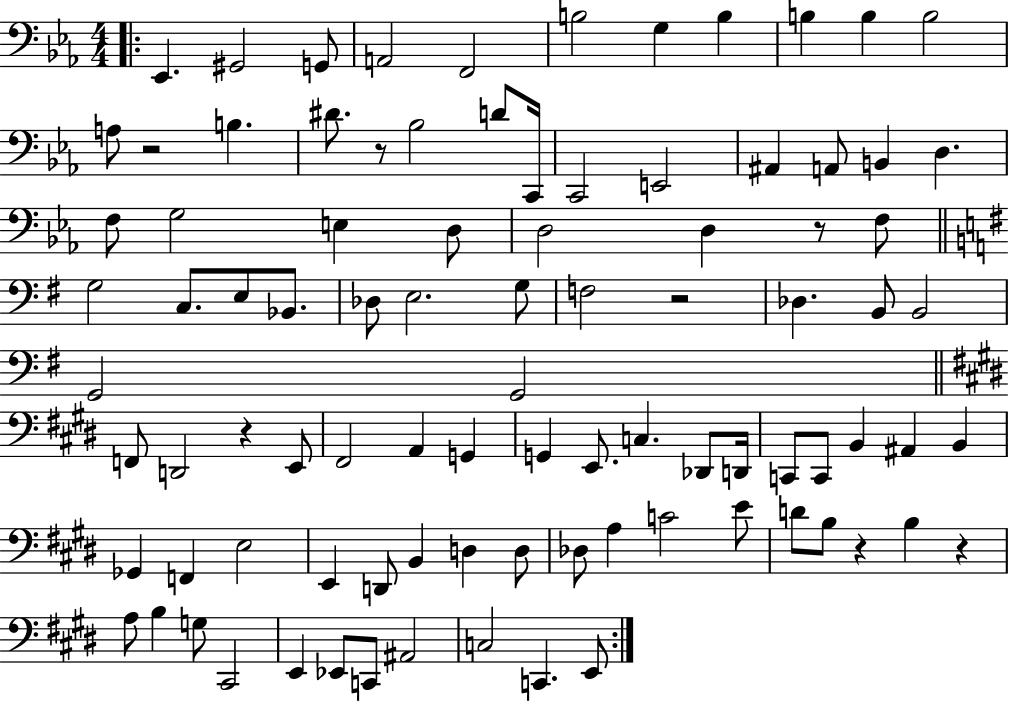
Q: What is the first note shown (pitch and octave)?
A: Eb2